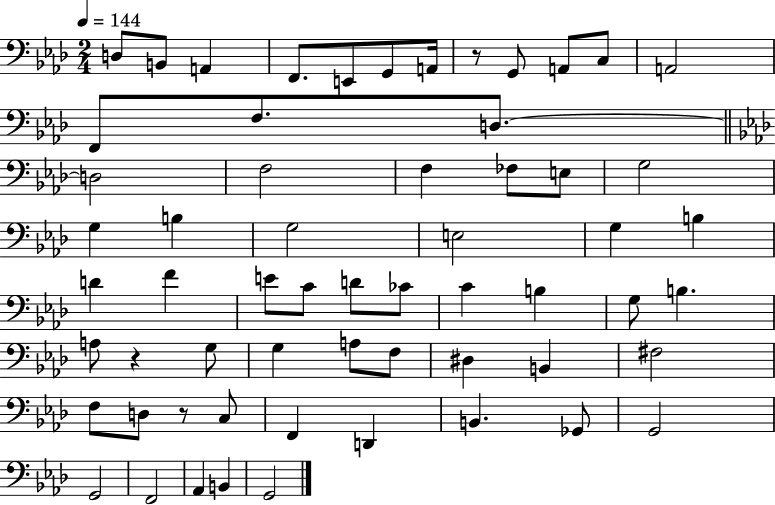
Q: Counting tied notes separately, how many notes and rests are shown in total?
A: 60